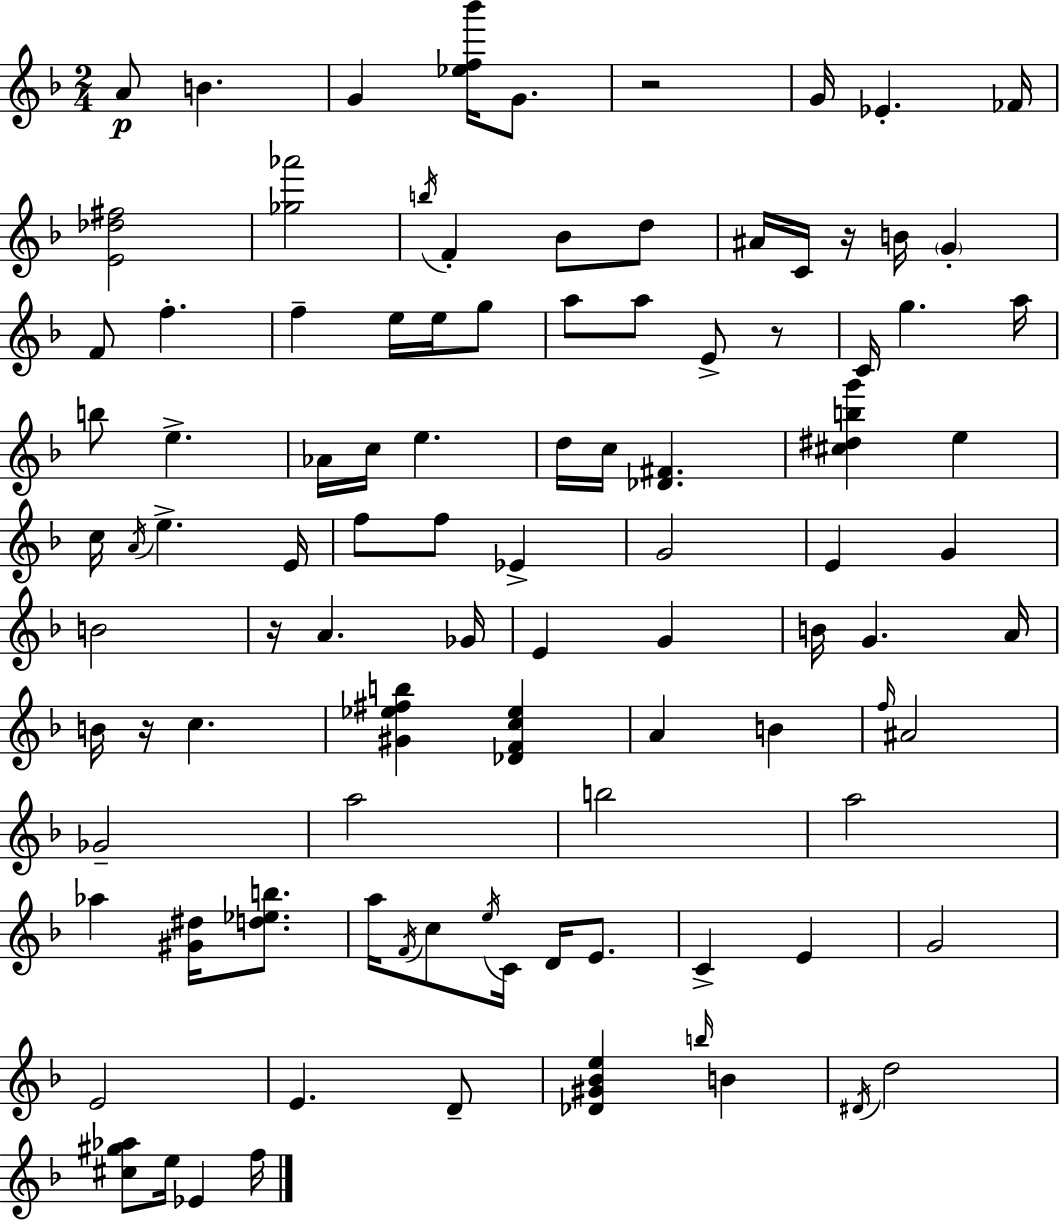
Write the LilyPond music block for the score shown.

{
  \clef treble
  \numericTimeSignature
  \time 2/4
  \key f \major
  a'8\p b'4. | g'4 <ees'' f'' bes'''>16 g'8. | r2 | g'16 ees'4.-. fes'16 | \break <e' des'' fis''>2 | <ges'' aes'''>2 | \acciaccatura { b''16 } f'4-. bes'8 d''8 | ais'16 c'16 r16 b'16 \parenthesize g'4-. | \break f'8 f''4.-. | f''4-- e''16 e''16 g''8 | a''8 a''8 e'8-> r8 | c'16 g''4. a''16 | \break b''8 e''4.-> | aes'16 c''16 e''4. | d''16 c''16 <des' fis'>4. | <cis'' dis'' b'' g'''>4 e''4 | \break c''16 \acciaccatura { a'16 } e''4.-> e'16 | f''8 f''8 ees'4-> | g'2 | e'4 g'4 | \break b'2 | r16 a'4. ges'16 | e'4 g'4 | b'16 g'4. a'16 | \break b'16 r16 c''4. | <gis' ees'' fis'' b''>4 <des' f' c'' ees''>4 | a'4 b'4 | \grace { f''16 } ais'2 | \break ges'2-- | a''2 | b''2 | a''2 | \break aes''4 <gis' dis''>16 <d'' ees'' b''>8. | a''16 \acciaccatura { f'16 } c''8 \acciaccatura { e''16 } c'16 d'16 e'8. | c'4-> e'4 | g'2 | \break e'2 | e'4. d'8-- | <des' gis' bes' e''>4 \grace { b''16 } b'4 | \acciaccatura { dis'16 } d''2 | \break <cis'' gis'' aes''>8 e''16 ees'4 f''16 | \bar "|."
}